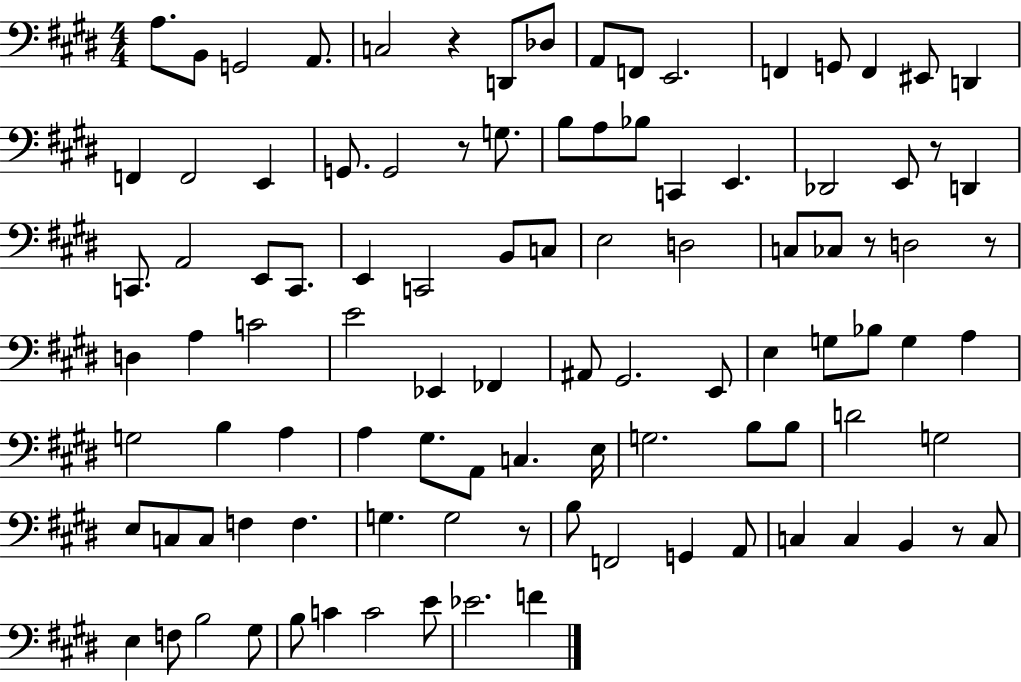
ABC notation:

X:1
T:
M:4/4
L:1/8
K:E clef=bass
A,3/2 B,, =G,,4 A,,3/2 | =C,4 z2 =D,, _D, | A,, =F,, E,,6 | =F,,2 =G,, =F,,2 ^E,, =D,,2 |
=F,,2 =F,,4 E,,2 | =G,,3/2 =G,,4 z =G,3/2 | B, A, _B, =C,,2 E,,3 | _D,,4 E,, z =D,,2 |
=C,,3/2 A,,4 E,, =C,,3/2 | E,,2 =C,,4 B,, =C, | E,4 =D,4 | =C, _C, z =D,4 z |
=D,2 A,2 =C4 | E4 _E,,2 _F,,2 | ^A,, G,,6 E,, | E,2 =G, _B, =G,2 A,2 |
=G,4 B,2 A,2 | A,2 G,3/2 A,, =C,3 E,/2 | =G,6 B, B, | =D4 =G,4 |
E, =C, =C, =F,2 =F,3 | =G,3 =G,4 z | B, =F,,4 =G,,2 A,, | =C,2 =C,2 B,,2 z =C, |
E,2 =F, B,4 G, | B, =C2 =C4 E | _E6 =F2 |]